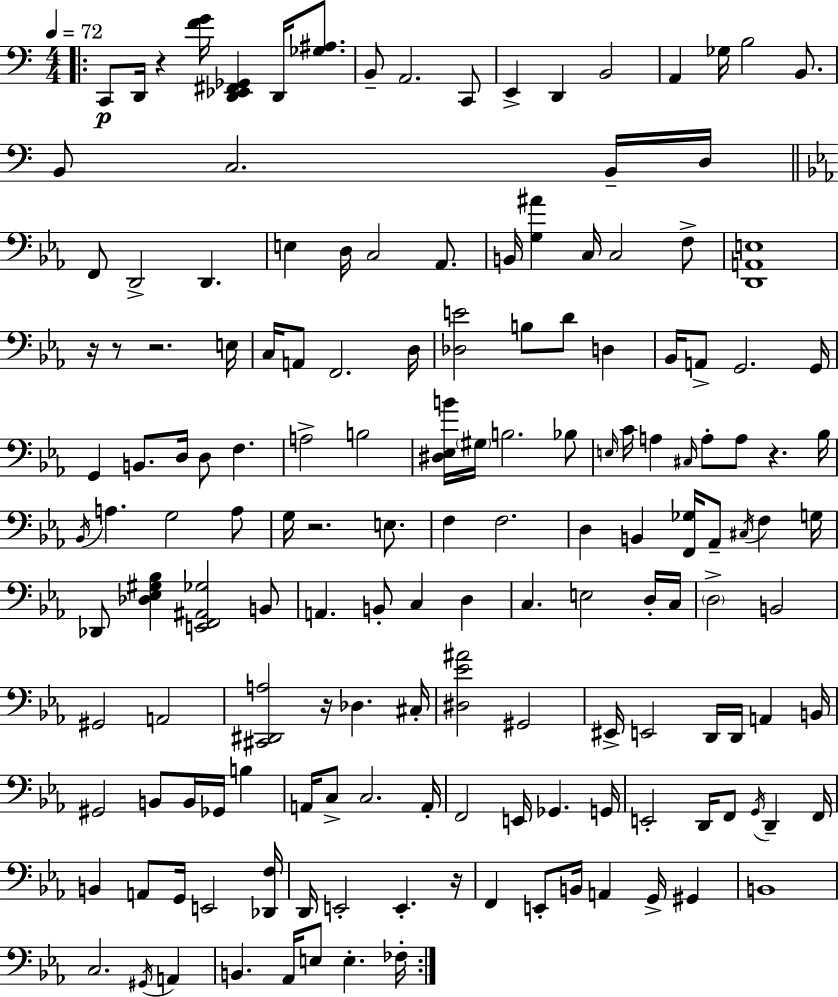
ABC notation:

X:1
T:
M:4/4
L:1/8
Q:1/4=72
K:C clef=bass
|: !p!C,, D,,/2 z2 [FG]/2 [D,,_E,,^F,,_G,,]2 D,,/2 [_G,^A,]3/2 | !tenuto!B,, A,,6 C,, | !accent!E,,2 D,,2 B,,4 | A,,2 _G,/2 B,4 B,,3/2 |
B,, C,6 !tenuto!B,,/2 D,/2 ||
K:Eb clef=bass
F,, !accent!D,,4 D,,3 | =E,2 D,/2 C,4 A,,3/2 | =B,,/2 [G,^A]2 C,/2 C,4 !accent!F, | [D,,=A,,=E,]8 |
z/2 z z6 =E,/2 | C,/2 =A,, F,,6 D,/2 | [_D,=E]4 =B, =D =D,2 | B,,/2 !accent!=A,, G,,6 G,,/2 |
G,,2 =B,,3/2 D,/2 D, F,3 | !accent!=A,4 =B,4 | [^D,E,=B]/2 ^G,/2 =B,6 _B, | {=E,/2} C/2 =A,2 {^C,/2} .=A, =A, z3 B,/2 |
{/B,,/2} =A,3 G,4 =A, | G,/2 z6 =E,3/2 | F,2 F,6 | D,2 =B,,2 [F,,_G,]/2 !tenuto!A,, {/^C,/2} F,2 =G,/2 |
_D,, [_D,E,^G,B,]2 [=E,,F,,^A,,_G,]4 =B,, | =A,,3 .=B,, C,2 D,2 | C,3 =E,4 .D,/2 C,/2 | !accent!D,4 =B,,4 |
^G,,4 =A,,4 | [^C,,^D,,=A,]4 z/2 _D,3 .^C,/2 | [^D,E^A]4 ^G,,4 | !accent!^E,,/2 =E,,4 D,,/2 D,,/2 =A,,2 =B,,/2 |
^G,,4 =B,, =B,,/2 _G,,/2 =B,2 | =A,,/2 !accent!C, C,6 .=A,,/2 | F,,4 =E,,/2 _G,,3 =G,,/2 | .=E,,4 D,,/2 F,, {/G,,/2} !tenuto!D,,2 F,,/2 |
=B,,2 =A,, G,,/2 =E,,4 [_D,,F,]/2 | D,,/2 .=E,,4 .=E,,3 z/2 | F,,2 .=E,, =B,,/2 =A,,2 !accent!G,,/2 ^G,,2 | =B,,8 |
C,6 {/^G,,/2} =A,,2 | =B,,3 A,,/2 =E, .=E,3 ._F,/2 :|